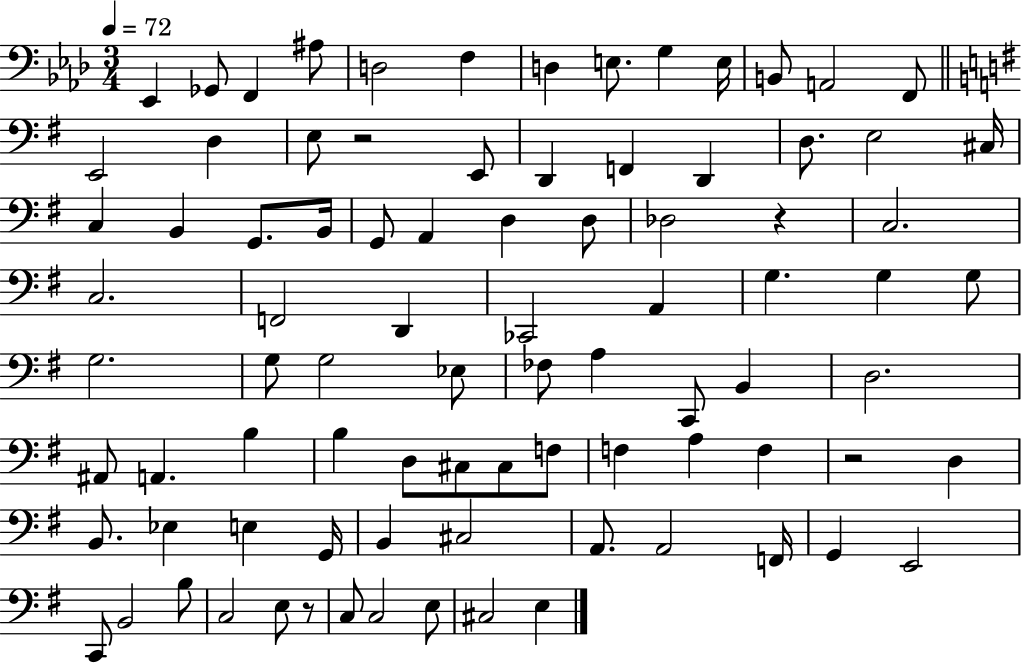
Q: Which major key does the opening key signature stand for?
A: Ab major